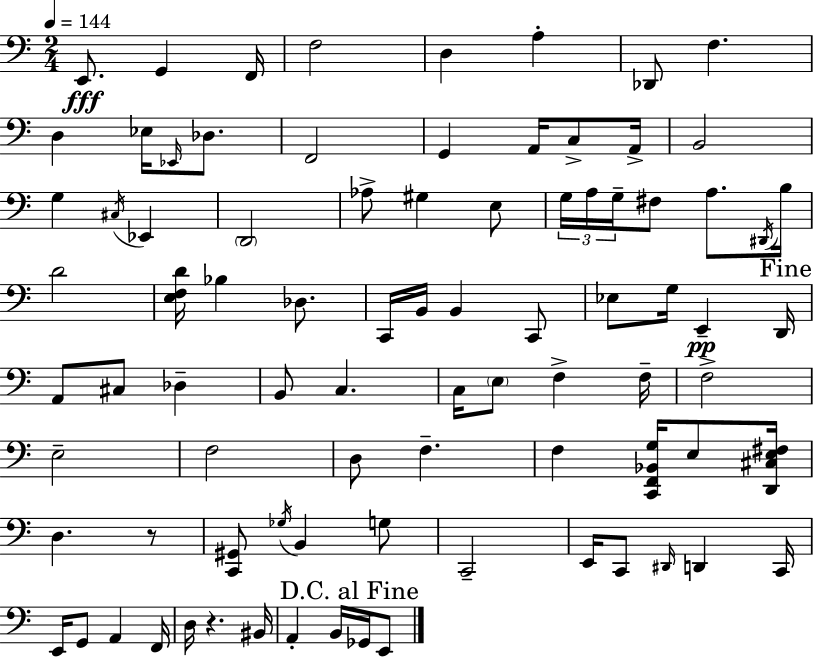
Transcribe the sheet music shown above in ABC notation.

X:1
T:
M:2/4
L:1/8
Q:1/4=144
K:C clef=bass
!fff!E,,3/2 G,,2 F,,/2 | F,4 | D,2 .A,2 | _D,, F,3 |
D,2 _E,/2 {_E,,/2} _D,3/2 | F,,4 | G,,2 A,,/2 !accent!C, !accent!A,,/2 | B,,4 |
G,2 {/^C,/2} _E,,2 | D,,4 | !accent!_A, ^G,2 E, | (3G,/2 A,/2 !tenuto!G,/2 ^F, A,3/2 {/^D,,/2} B,/2 |
D4 | [E,F,D]/2 _B,2 _D,3/2 | C,,/2 B,,/2 B,,2 C,, | _E, G,/2 !pp!!tenuto!=E,,2 D,,/2 "^Fine"|
A,, ^C, !tenuto!_D,2 | B,, C,3 | C,/2 E, !accent!F,2 !tenuto!F,/2 | !accent!F,4 |
!tenuto!E,4 | F,4 | D, !tenuto!F,3 | F,2 [C,,F,,_B,,G,]/2 E, [D,,^C,E,^F,]/2 |
D,3 z | [C,,^G,,] {/_G,/2} B,,2 =G, | !tenuto!C,,4 | E,,/2 C,, {^D,,/2} =D,,2 C,,/2 |
E,,/2 G,, A,,2 F,,/2 | D,/2 z3 ^B,,/2 | .A,,2 B,,/2 _G,,/2 E,, "^D.C. al Fine"|]